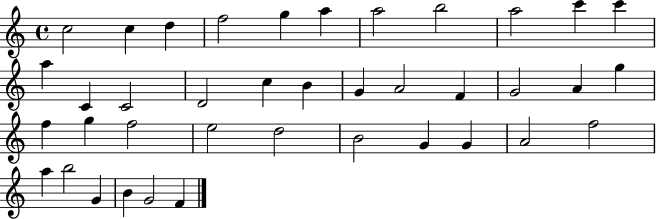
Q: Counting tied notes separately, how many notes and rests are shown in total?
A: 39